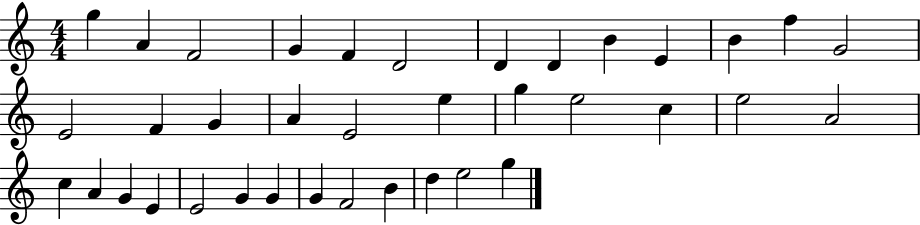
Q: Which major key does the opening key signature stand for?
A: C major